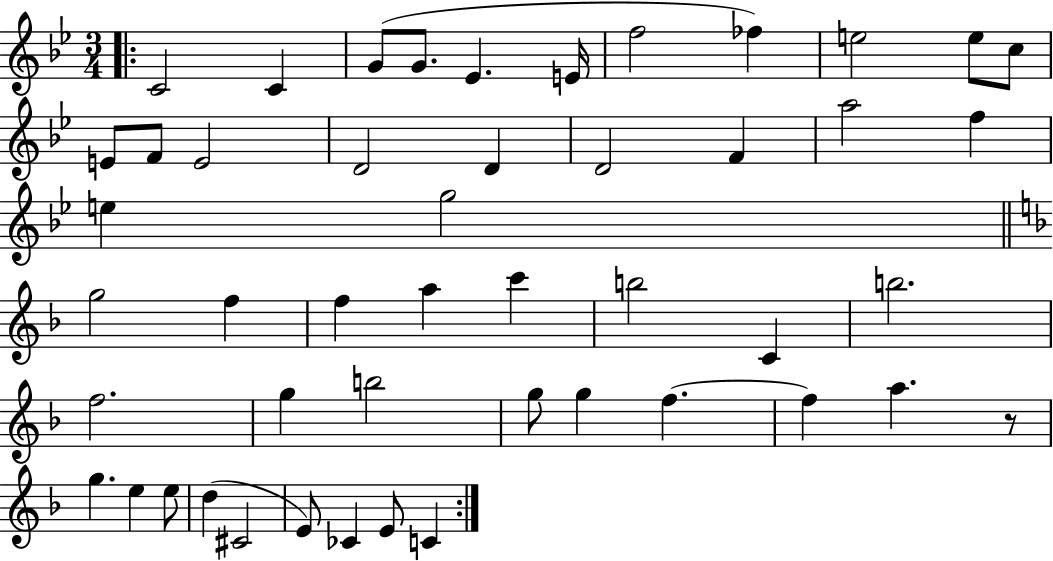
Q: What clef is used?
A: treble